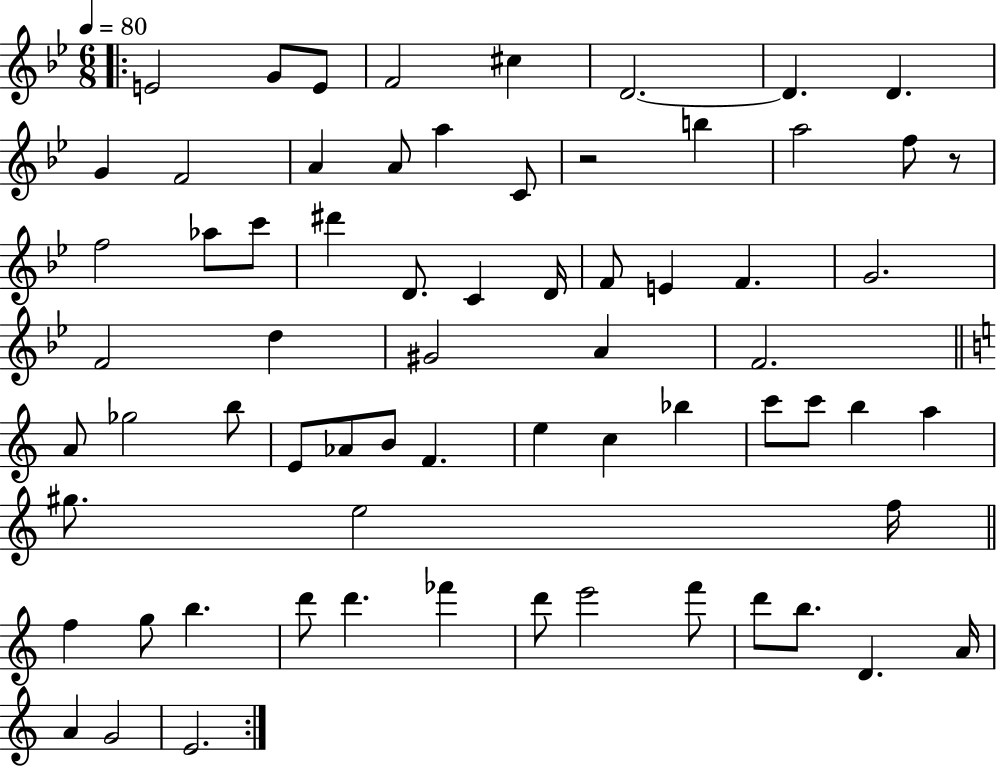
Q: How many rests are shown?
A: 2